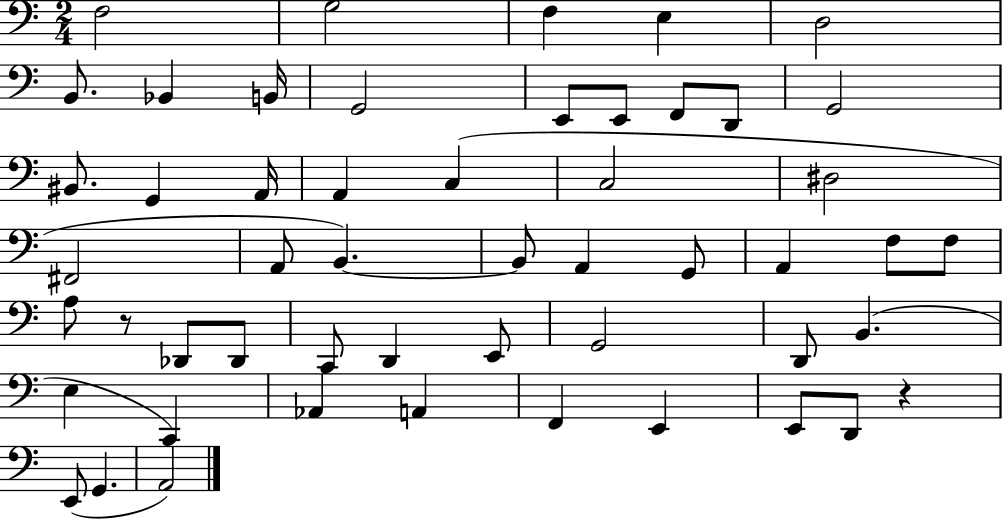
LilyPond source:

{
  \clef bass
  \numericTimeSignature
  \time 2/4
  \key c \major
  f2 | g2 | f4 e4 | d2 | \break b,8. bes,4 b,16 | g,2 | e,8 e,8 f,8 d,8 | g,2 | \break bis,8. g,4 a,16 | a,4 c4( | c2 | dis2 | \break fis,2 | a,8 b,4.~) | b,8 a,4 g,8 | a,4 f8 f8 | \break a8 r8 des,8 des,8 | c,8 d,4 e,8 | g,2 | d,8 b,4.( | \break e4 c,4) | aes,4 a,4 | f,4 e,4 | e,8 d,8 r4 | \break e,8( g,4. | a,2) | \bar "|."
}